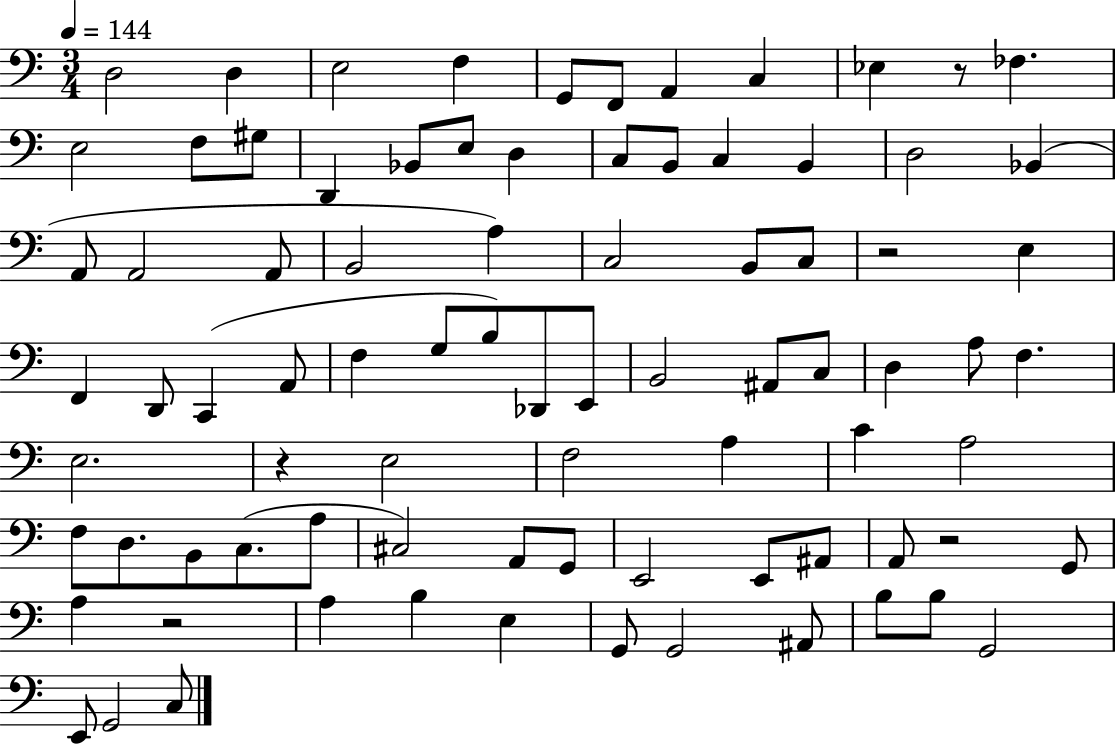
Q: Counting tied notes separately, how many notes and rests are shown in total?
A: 84